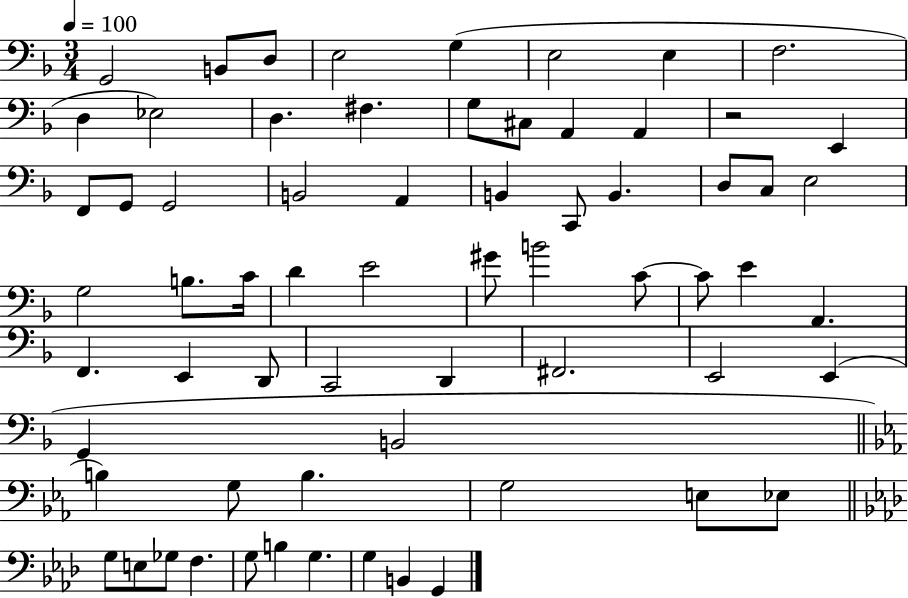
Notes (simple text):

G2/h B2/e D3/e E3/h G3/q E3/h E3/q F3/h. D3/q Eb3/h D3/q. F#3/q. G3/e C#3/e A2/q A2/q R/h E2/q F2/e G2/e G2/h B2/h A2/q B2/q C2/e B2/q. D3/e C3/e E3/h G3/h B3/e. C4/s D4/q E4/h G#4/e B4/h C4/e C4/e E4/q A2/q. F2/q. E2/q D2/e C2/h D2/q F#2/h. E2/h E2/q G2/q B2/h B3/q G3/e B3/q. G3/h E3/e Eb3/e G3/e E3/e Gb3/e F3/q. G3/e B3/q G3/q. G3/q B2/q G2/q